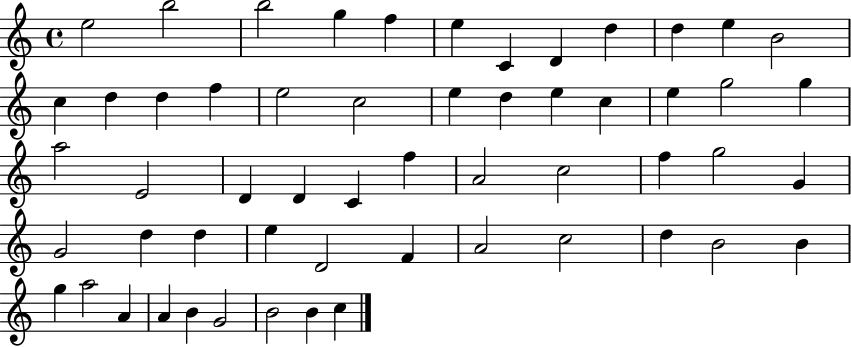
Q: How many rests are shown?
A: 0